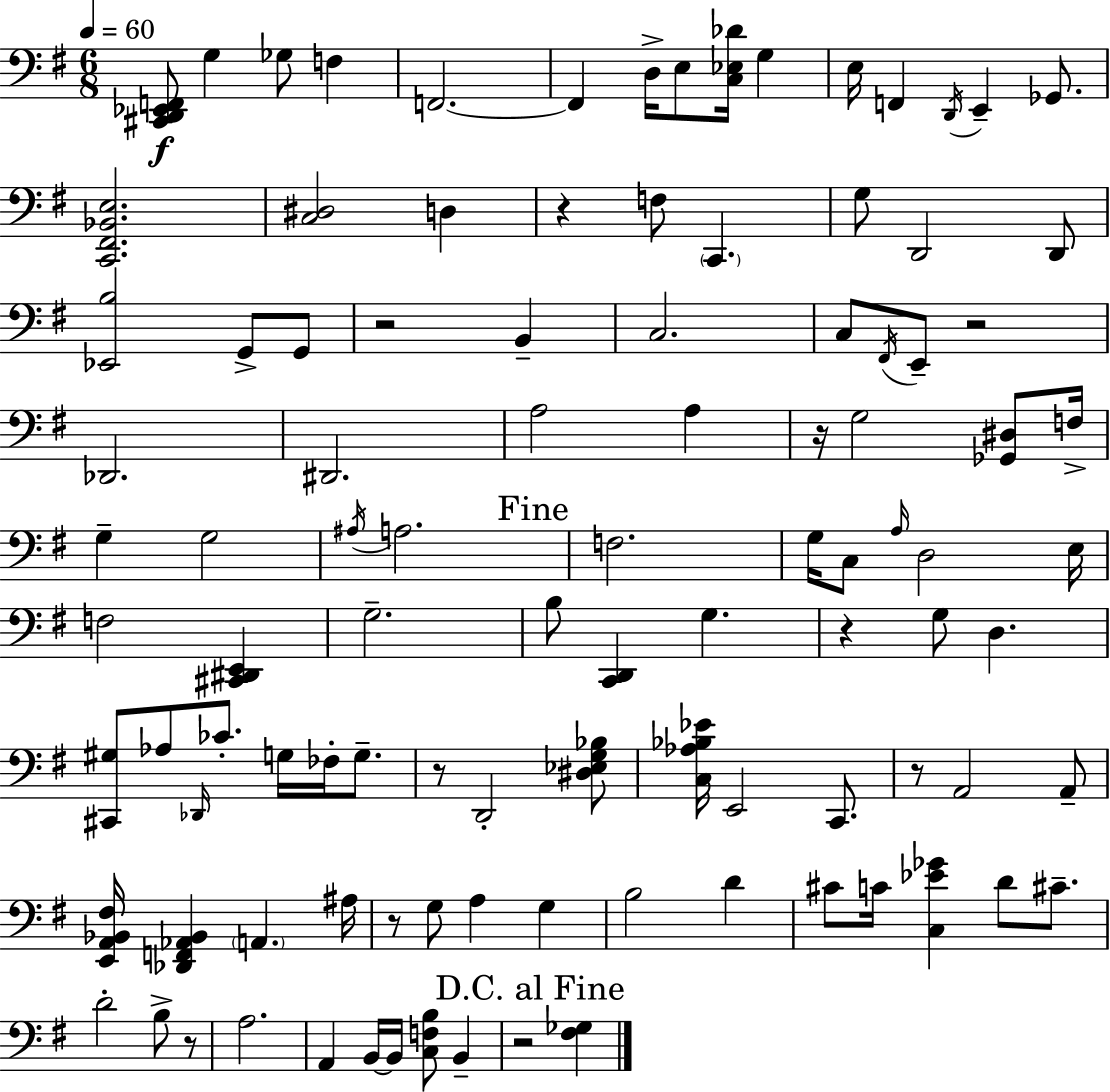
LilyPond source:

{
  \clef bass
  \numericTimeSignature
  \time 6/8
  \key g \major
  \tempo 4 = 60
  <cis, d, ees, f,>8\f g4 ges8 f4 | f,2.~ | f,4 d16-> e8 <c ees des'>16 g4 | e16 f,4 \acciaccatura { d,16 } e,4-- ges,8. | \break <c, fis, bes, e>2. | <c dis>2 d4 | r4 f8 \parenthesize c,4. | g8 d,2 d,8 | \break <ees, b>2 g,8-> g,8 | r2 b,4-- | c2. | c8 \acciaccatura { fis,16 } e,8-- r2 | \break des,2. | dis,2. | a2 a4 | r16 g2 <ges, dis>8 f16-> | \break g4-- g2 | \acciaccatura { ais16 } a2. | \once \override Score.RehearsalMark.break-visibility = #begin-of-line-invisible \once \override Score.RehearsalMark.self-alignment-X = #RIGHT \mark "Fine" f2. | g16 c8 \grace { a16 } d2 e16 | \break f2 <cis, dis, e,>4 | g2.-- | b8 <c, d,>4 g4. | r4 g8 d4. | \break <cis, gis>8 aes8 \grace { des,16 } ces'8.-. g16 fes16-. g8.-- | r8 d,2-. <dis ees g bes>8 | <c aes bes ees'>16 e,2 c,8. | r8 a,2 a,8-- | \break <e, a, bes, fis>16 <des, f, aes, bes,>4 \parenthesize a,4. ais16 | r8 g8 a4 g4 | b2 d'4 | cis'8 c'16 <c ees' ges'>4 d'8 cis'8.-- | \break d'2-. b8-> r8 | a2. | a,4 b,16~ b,16 <c f b>8 b,4-- | r2 <fis ges>4 | \break \once \override Score.RehearsalMark.break-visibility = #begin-of-line-invisible \once \override Score.RehearsalMark.self-alignment-X = #RIGHT \mark "D.C. al Fine" \bar "|."
}